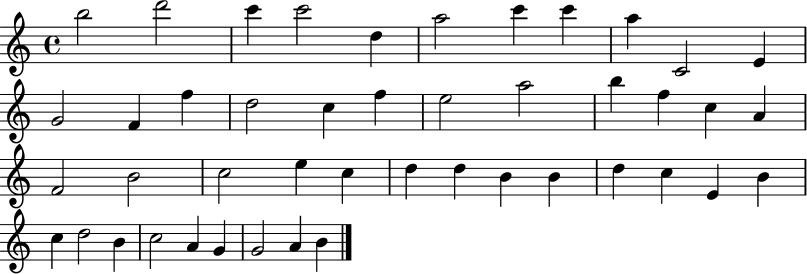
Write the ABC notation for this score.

X:1
T:
M:C
L:1/8
K:C
b4 d'4 | c'2 c'4 d2 | a4 c'2 c'2 | a2 C4 E2 |
G4 F2 f2 | d4 c2 f2 | e4 a4 | b2 f2 c2 A2 |
F4 B4 | c4 e2 c2 | d2 d2 B2 B2 | d2 c2 E2 B2 |
c2 d4 B2 | c4 A2 G2 | G4 A2 B2 |]